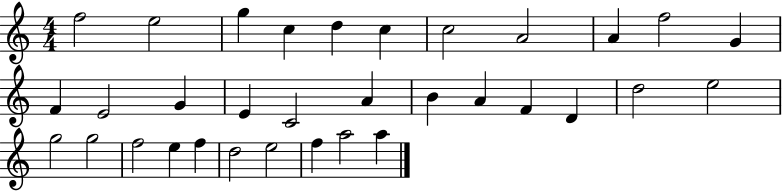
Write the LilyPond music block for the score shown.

{
  \clef treble
  \numericTimeSignature
  \time 4/4
  \key c \major
  f''2 e''2 | g''4 c''4 d''4 c''4 | c''2 a'2 | a'4 f''2 g'4 | \break f'4 e'2 g'4 | e'4 c'2 a'4 | b'4 a'4 f'4 d'4 | d''2 e''2 | \break g''2 g''2 | f''2 e''4 f''4 | d''2 e''2 | f''4 a''2 a''4 | \break \bar "|."
}